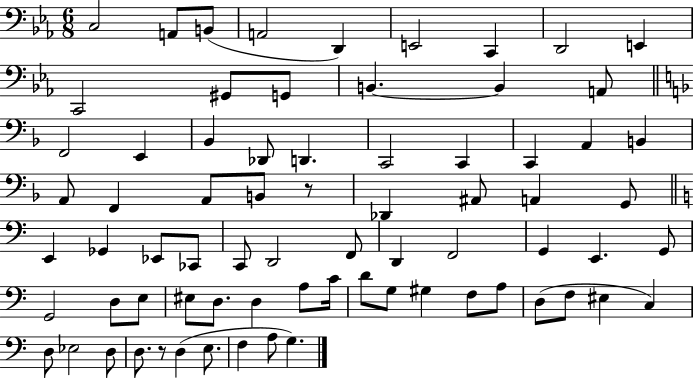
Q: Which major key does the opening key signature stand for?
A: Eb major